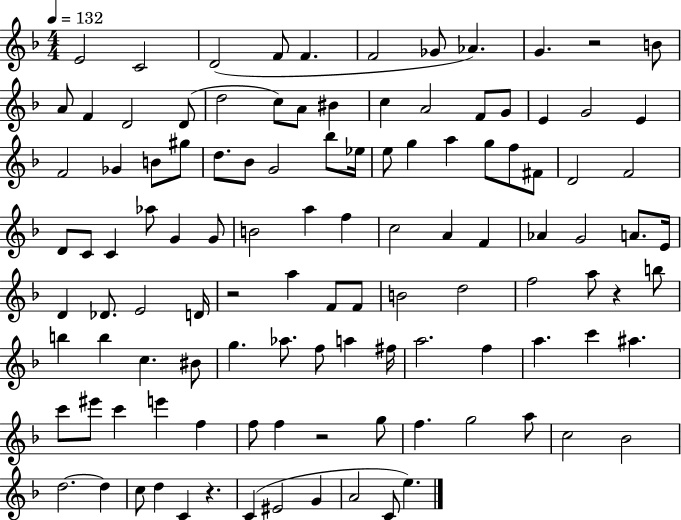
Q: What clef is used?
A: treble